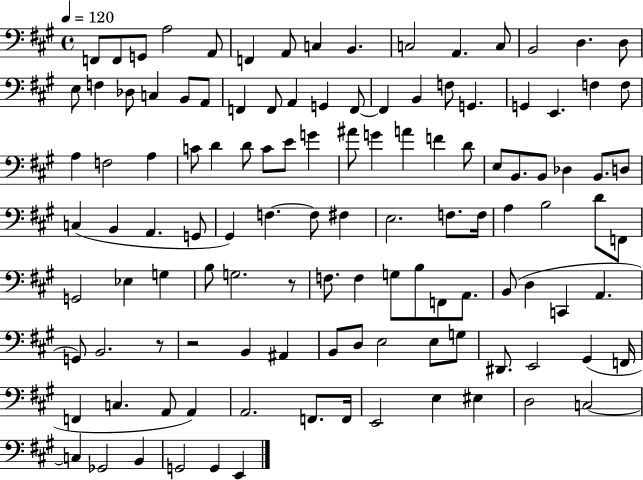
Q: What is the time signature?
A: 4/4